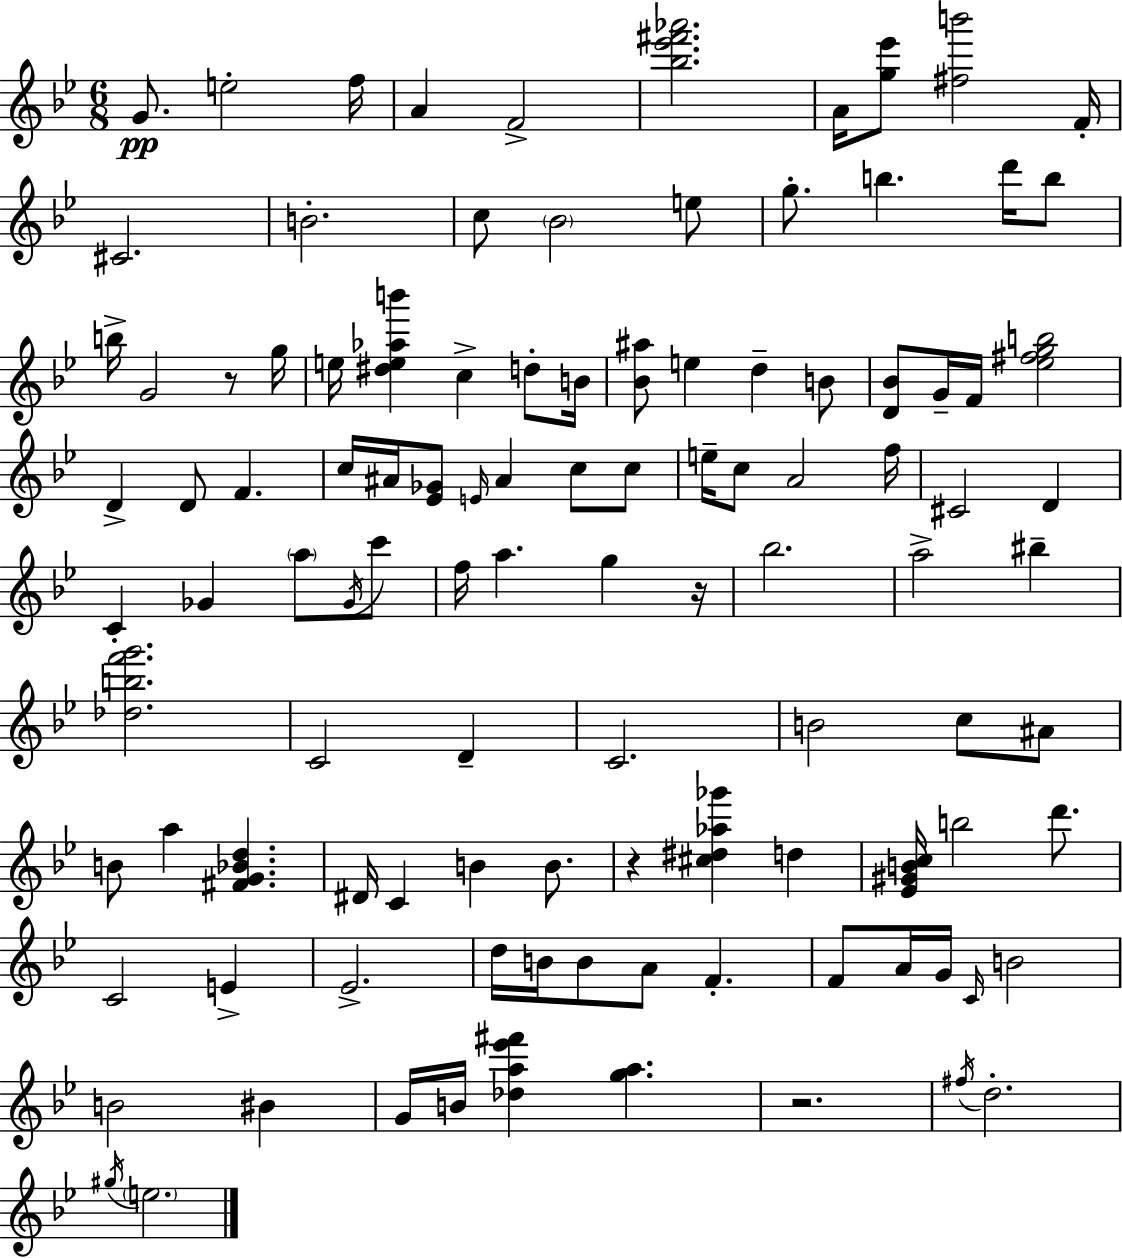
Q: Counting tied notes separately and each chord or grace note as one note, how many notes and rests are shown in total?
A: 108